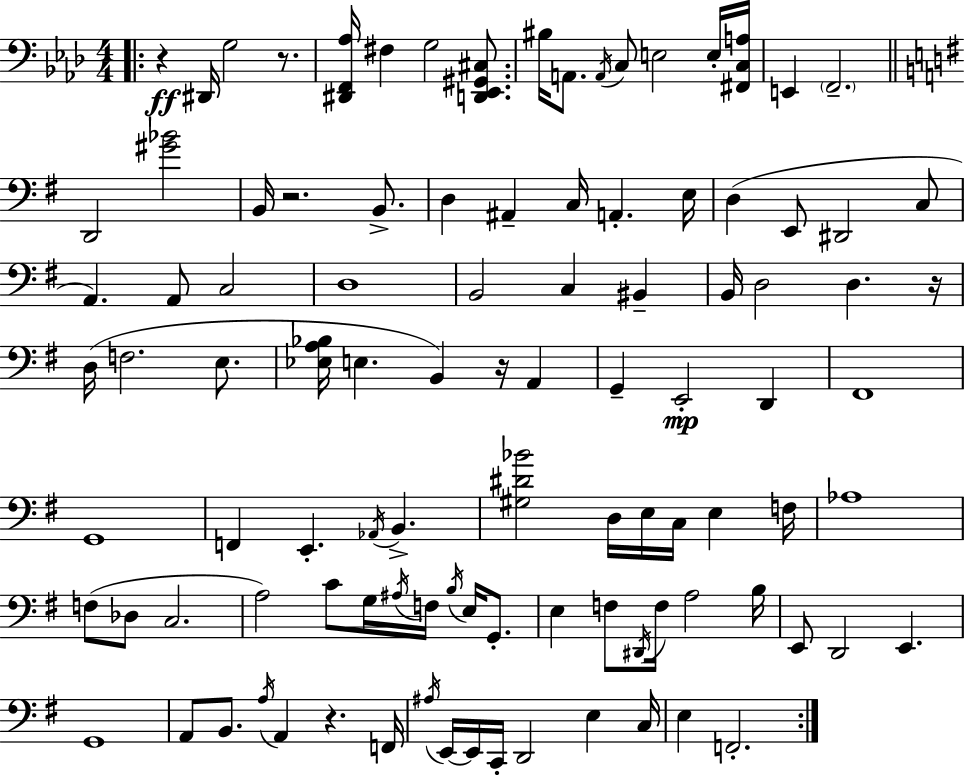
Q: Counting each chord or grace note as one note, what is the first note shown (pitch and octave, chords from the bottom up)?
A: D#2